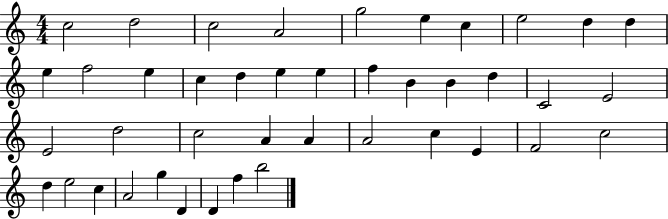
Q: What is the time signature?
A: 4/4